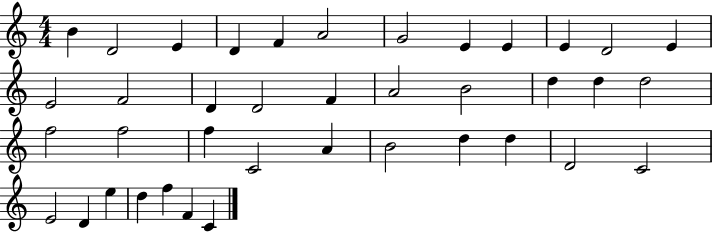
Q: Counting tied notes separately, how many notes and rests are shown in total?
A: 39